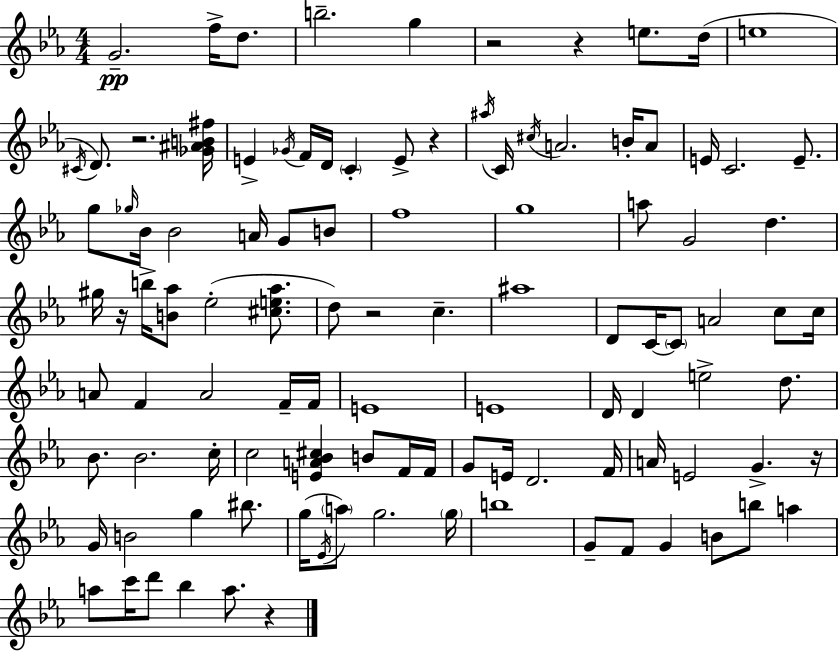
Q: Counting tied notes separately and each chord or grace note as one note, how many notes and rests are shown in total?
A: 107